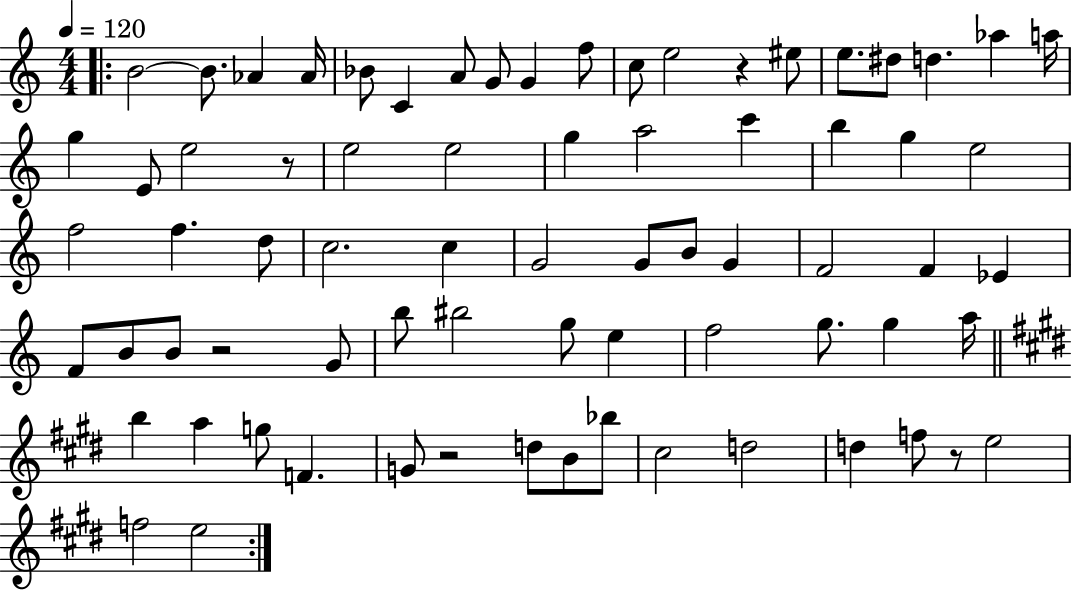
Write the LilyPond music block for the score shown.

{
  \clef treble
  \numericTimeSignature
  \time 4/4
  \key c \major
  \tempo 4 = 120
  \repeat volta 2 { \bar ".|:" b'2~ b'8. aes'4 aes'16 | bes'8 c'4 a'8 g'8 g'4 f''8 | c''8 e''2 r4 eis''8 | e''8. dis''8 d''4. aes''4 a''16 | \break g''4 e'8 e''2 r8 | e''2 e''2 | g''4 a''2 c'''4 | b''4 g''4 e''2 | \break f''2 f''4. d''8 | c''2. c''4 | g'2 g'8 b'8 g'4 | f'2 f'4 ees'4 | \break f'8 b'8 b'8 r2 g'8 | b''8 bis''2 g''8 e''4 | f''2 g''8. g''4 a''16 | \bar "||" \break \key e \major b''4 a''4 g''8 f'4. | g'8 r2 d''8 b'8 bes''8 | cis''2 d''2 | d''4 f''8 r8 e''2 | \break f''2 e''2 | }
}